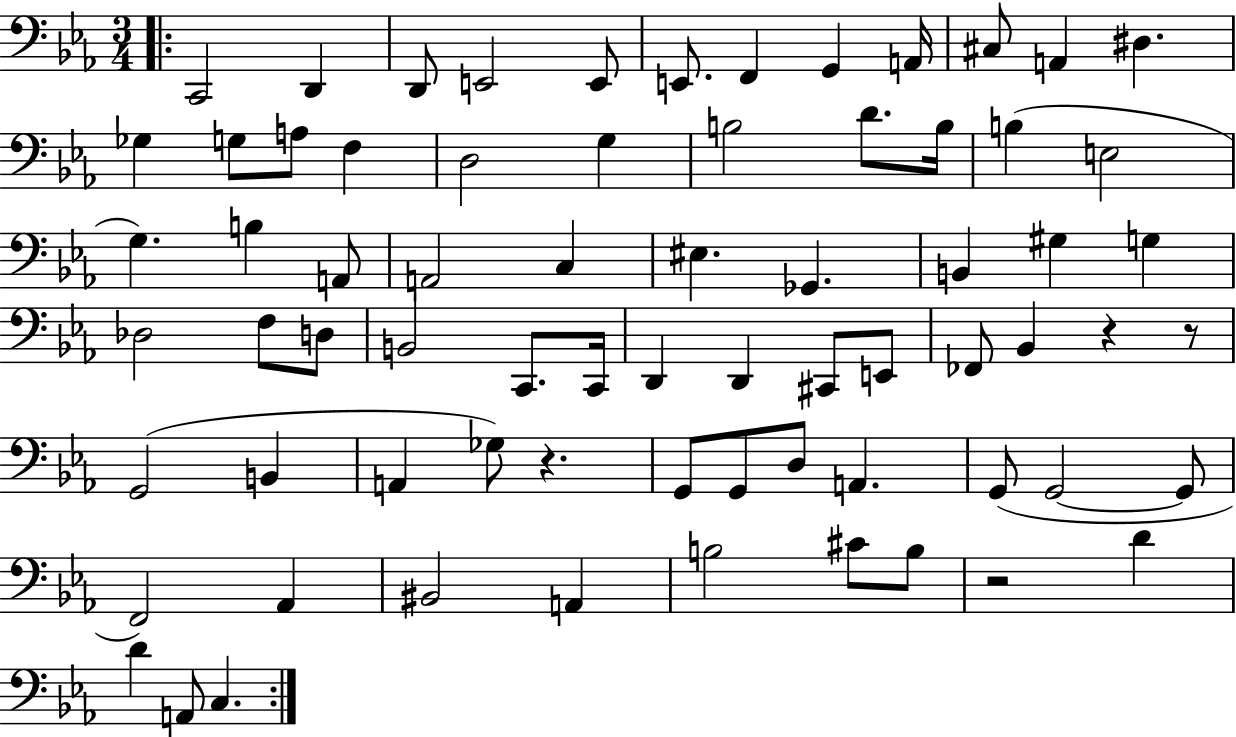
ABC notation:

X:1
T:
M:3/4
L:1/8
K:Eb clef=bass
|: C,,4 D,,2 | D,, =E,,4 =E,, | =E,,3/2 F,,2 G,,2 =A,,/2 | ^C, =A,,2 ^D,3 |
_G,2 =G, =A, F,2 | D,4 G,2 | =B,4 D3/2 =B,/2 | (=B,2 =E,4 |
G,3) =B,2 =A,, | =A,,4 C,2 | ^E,3 _G,,3 | =B,,2 ^G,2 =G,2 |
_D,4 F, =D, | =B,,4 C,,3/2 C,,/2 | D,,2 D,,2 ^C,, =E,, | _F,, B,,2 z2 z |
(G,,4 =B,,2 | =A,,2 _G,) z3 | G,, G,, D, =A,,3 | (G,, G,,4- G,, |
F,,4) A,,2 | ^B,,4 =A,,2 | =B,4 ^C =B, | z4 D2 |
D2 =A,, C,3 :|